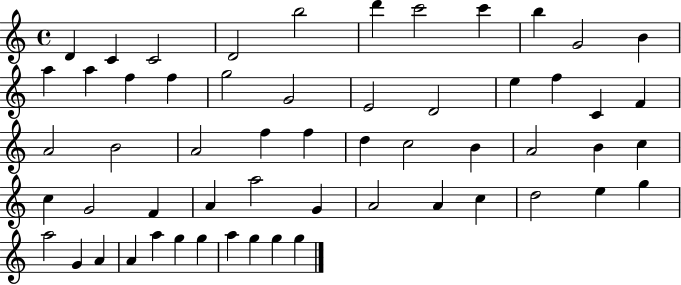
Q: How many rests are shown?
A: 0